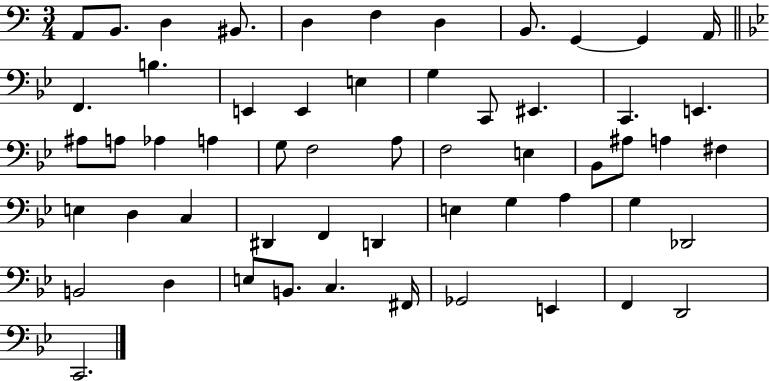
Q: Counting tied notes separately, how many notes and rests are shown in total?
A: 56